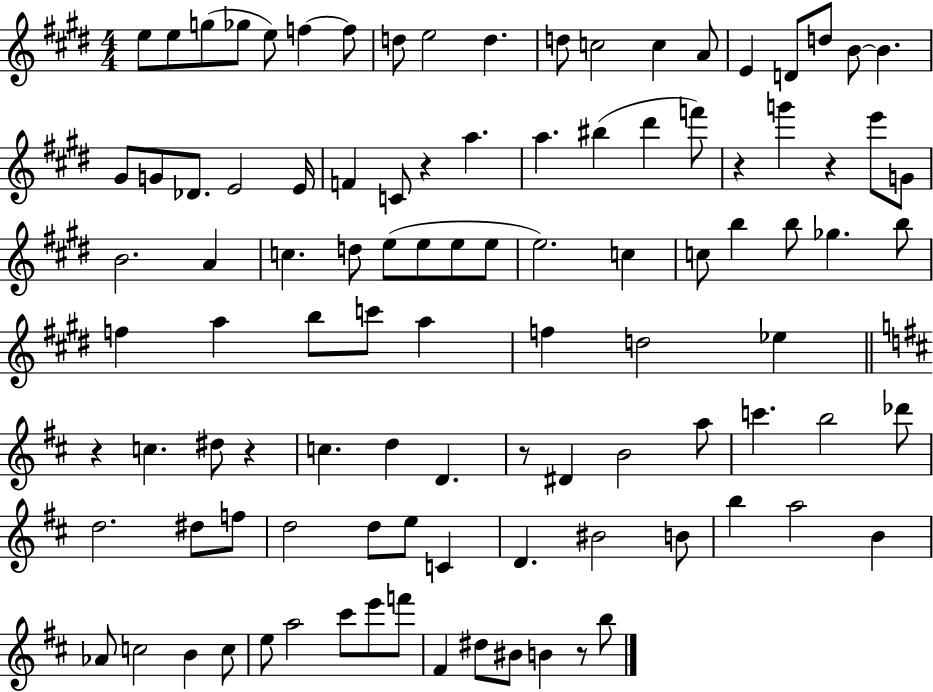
{
  \clef treble
  \numericTimeSignature
  \time 4/4
  \key e \major
  e''8 e''8 g''8( ges''8 e''8) f''4~ f''8 | d''8 e''2 d''4. | d''8 c''2 c''4 a'8 | e'4 d'8 d''8 b'8~ b'4. | \break gis'8 g'8 des'8. e'2 e'16 | f'4 c'8 r4 a''4. | a''4. bis''4( dis'''4 f'''8) | r4 g'''4 r4 e'''8 g'8 | \break b'2. a'4 | c''4. d''8 e''8( e''8 e''8 e''8 | e''2.) c''4 | c''8 b''4 b''8 ges''4. b''8 | \break f''4 a''4 b''8 c'''8 a''4 | f''4 d''2 ees''4 | \bar "||" \break \key d \major r4 c''4. dis''8 r4 | c''4. d''4 d'4. | r8 dis'4 b'2 a''8 | c'''4. b''2 des'''8 | \break d''2. dis''8 f''8 | d''2 d''8 e''8 c'4 | d'4. bis'2 b'8 | b''4 a''2 b'4 | \break aes'8 c''2 b'4 c''8 | e''8 a''2 cis'''8 e'''8 f'''8 | fis'4 dis''8 bis'8 b'4 r8 b''8 | \bar "|."
}